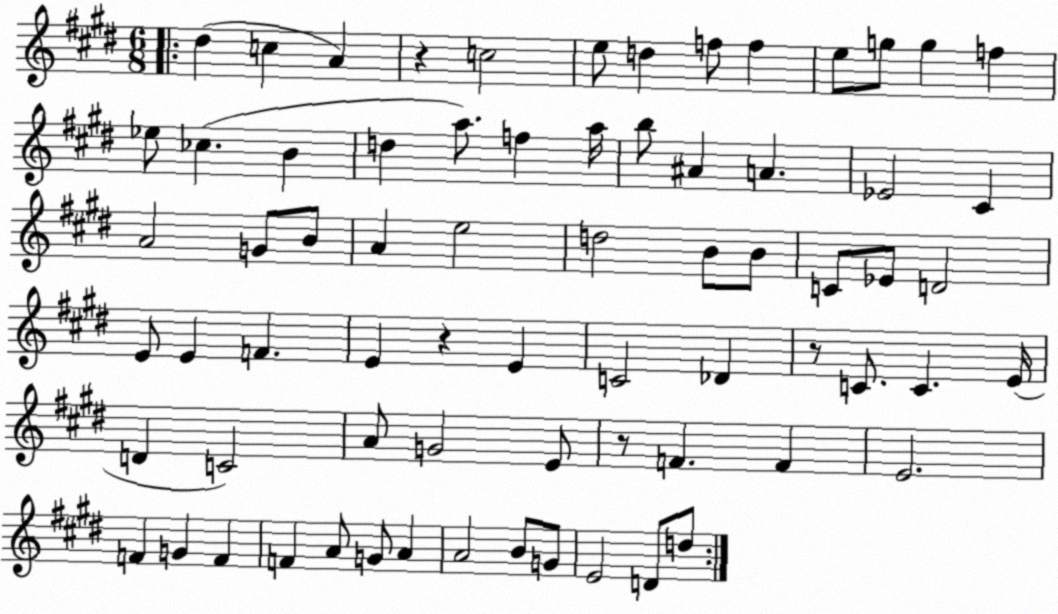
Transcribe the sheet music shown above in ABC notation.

X:1
T:
M:6/8
L:1/8
K:E
|: (d2 =c2 A2) | z2 =c4 | e =d2 =f =f2 | e =g =g2 =f2 |
_e (_c3 B2 | =d2 a3/2) =f2 a/2 | b ^A2 =A3 | _E4 C2 |
A4 =G B | A2 e4 | =d4 B B | =C _E =D4 |
E E2 =F3 | E2 z2 E2 | =C4 _D2 | z =C3/2 =C3 (E/2 |
=D2 =C4) | A =G4 E | z =F3 =F2 | E6 |
=F2 =G2 =F2 | =F2 A =G A2 | A4 B =G | E4 =D =d :|